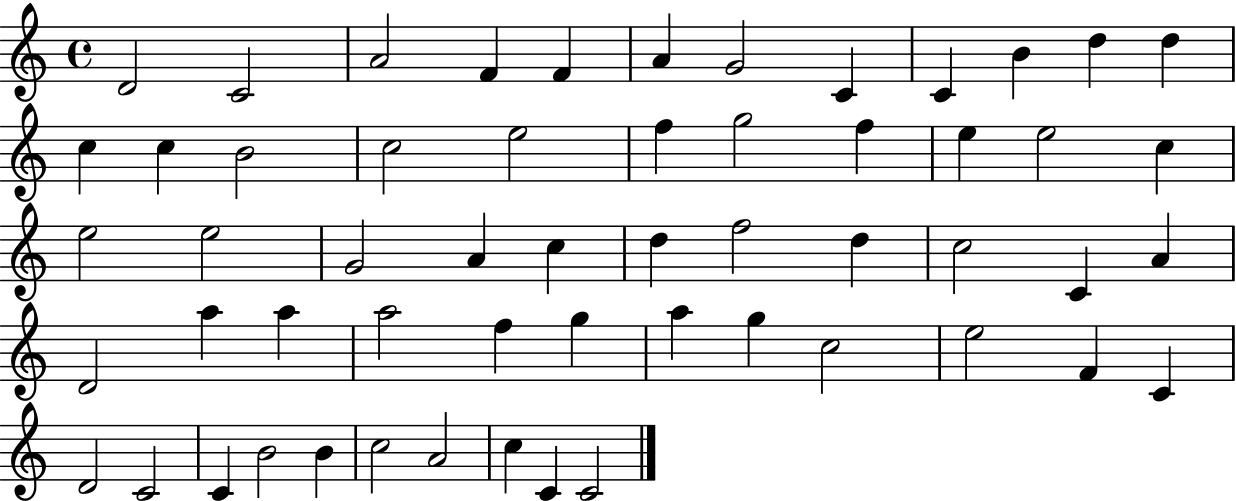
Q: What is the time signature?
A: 4/4